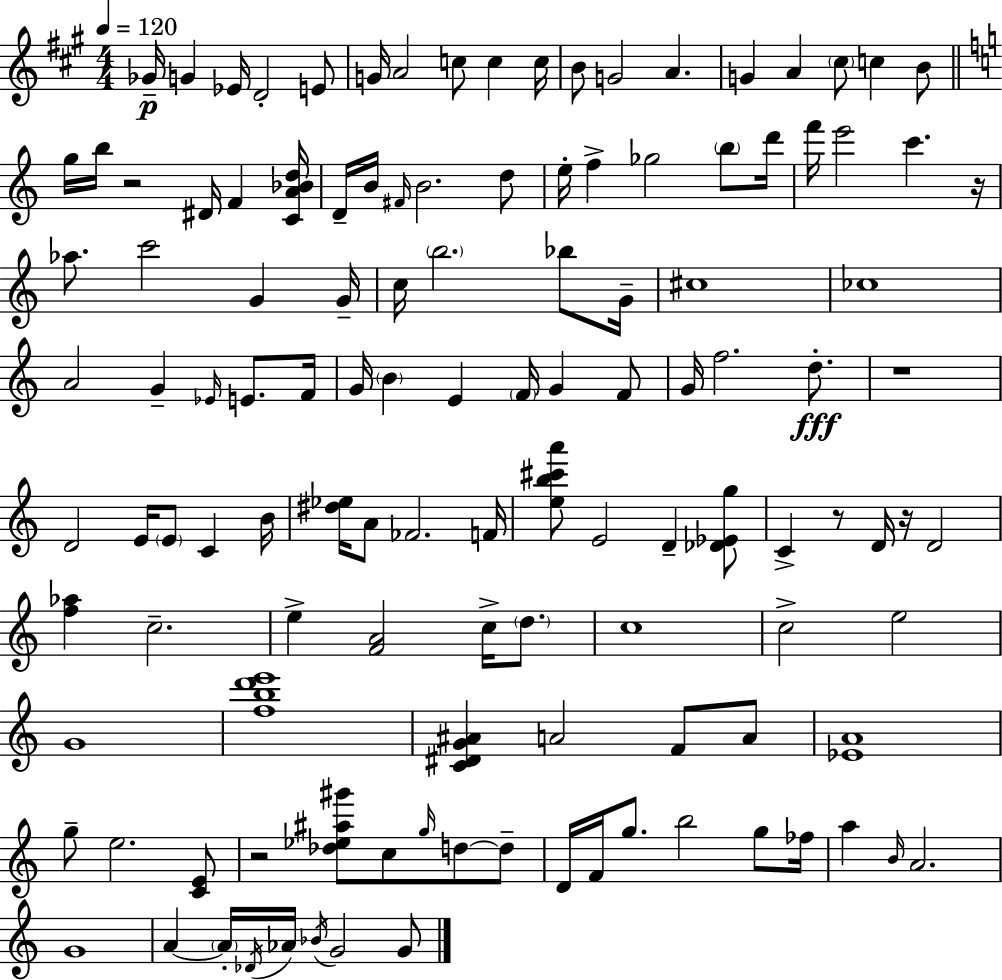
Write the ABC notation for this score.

X:1
T:
M:4/4
L:1/8
Q:1/4=120
K:A
!p!!tenuto!_G/2 =G2 _E/2 .D4 =E | =G/2 A4 =c =c2 =c/2 | B =G4 A3 | =G2 A2 c =c2 B ||
K:Am
g/2 b/2 z4 ^D/2 F2 [CA_B=d]/2 | !tenuto!D/2 B/2 {^F/2} B6 d | .e/2 !accent!f2 _g4 b d'/2 | f'/2 e'4 c'3 z/2 |
_a3/2 c'4 G2 !tenuto!G/2 | c/2 b6 _b !tenuto!G/2 | ^c8 | _c8 |
A4 !tenuto!G2 {_E/2} =E3/2 F/2 | G/2 B2 E2 F/2 G2 F | G/2 f6 !fff!.d3/2 | z8 |
D4 E/2 E C2 B/2 | [^d_e]/2 A _F6 =F/2 | [eb^c'a'] E4 !tenuto!D2 [_D_Eg] | !accent!C2 z D/2 z/2 D4 |
[f_a]2 !tenuto!c6 | !accent!e2 [FA]4 !accent!c/2 d3/2 | c8 | !accent!c4 e4 |
G8 | [fbd'e']8 | [C^DG^A]2 =A4 F =A | [_EA]8 |
!tenuto!g e6 [CE] | z4 [_d_e^a^g'] c {=g/2} =d- !tenuto!=d | D/2 F/2 g3/2 b4 g _f/2 | a2 {B/2} A6 |
G8 | A2- .A/2 {/_D/2} _A/2 {/_B/2} G4 G |]